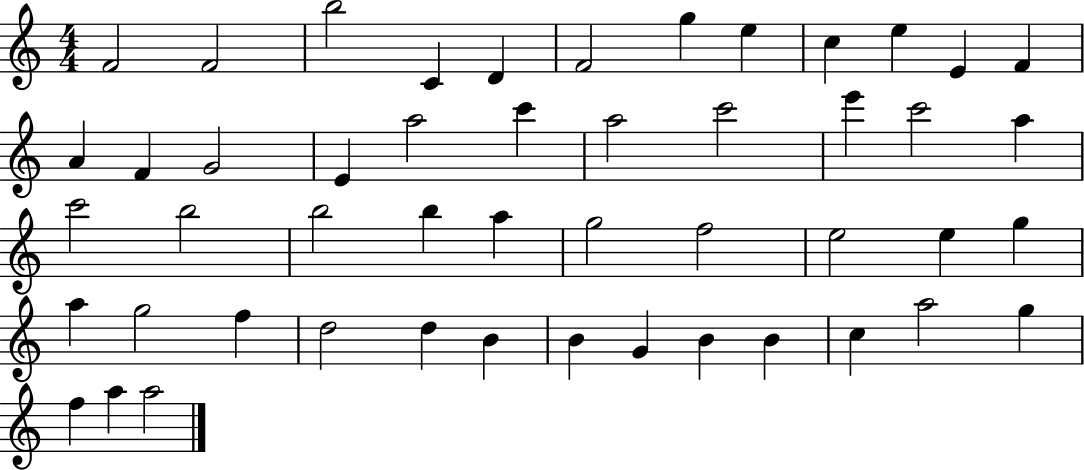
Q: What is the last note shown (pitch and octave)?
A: A5